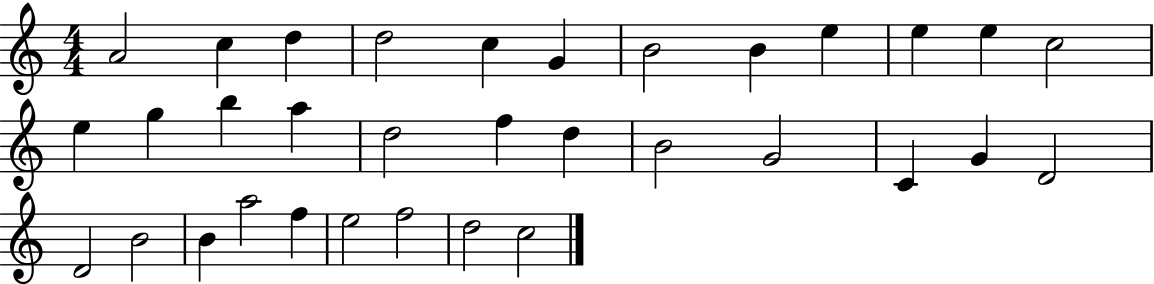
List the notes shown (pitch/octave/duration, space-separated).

A4/h C5/q D5/q D5/h C5/q G4/q B4/h B4/q E5/q E5/q E5/q C5/h E5/q G5/q B5/q A5/q D5/h F5/q D5/q B4/h G4/h C4/q G4/q D4/h D4/h B4/h B4/q A5/h F5/q E5/h F5/h D5/h C5/h